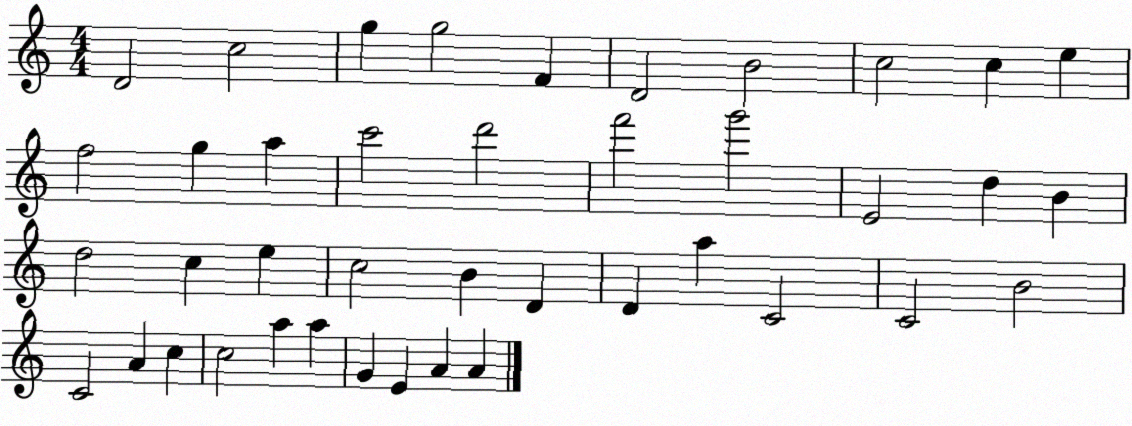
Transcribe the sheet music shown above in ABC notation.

X:1
T:
M:4/4
L:1/8
K:C
D4 c4 | g2 g4 F2 | D4 B4 | c4 c2 e2 |
f4 g2 a2 | c'4 d'4 | f'4 g'4 | E4 d2 B2 |
d4 c2 e2 | c4 B2 D2 | D2 a2 C4 | C4 B4 |
C4 A2 c2 | c4 a2 a2 | G2 E2 A2 A2 |]